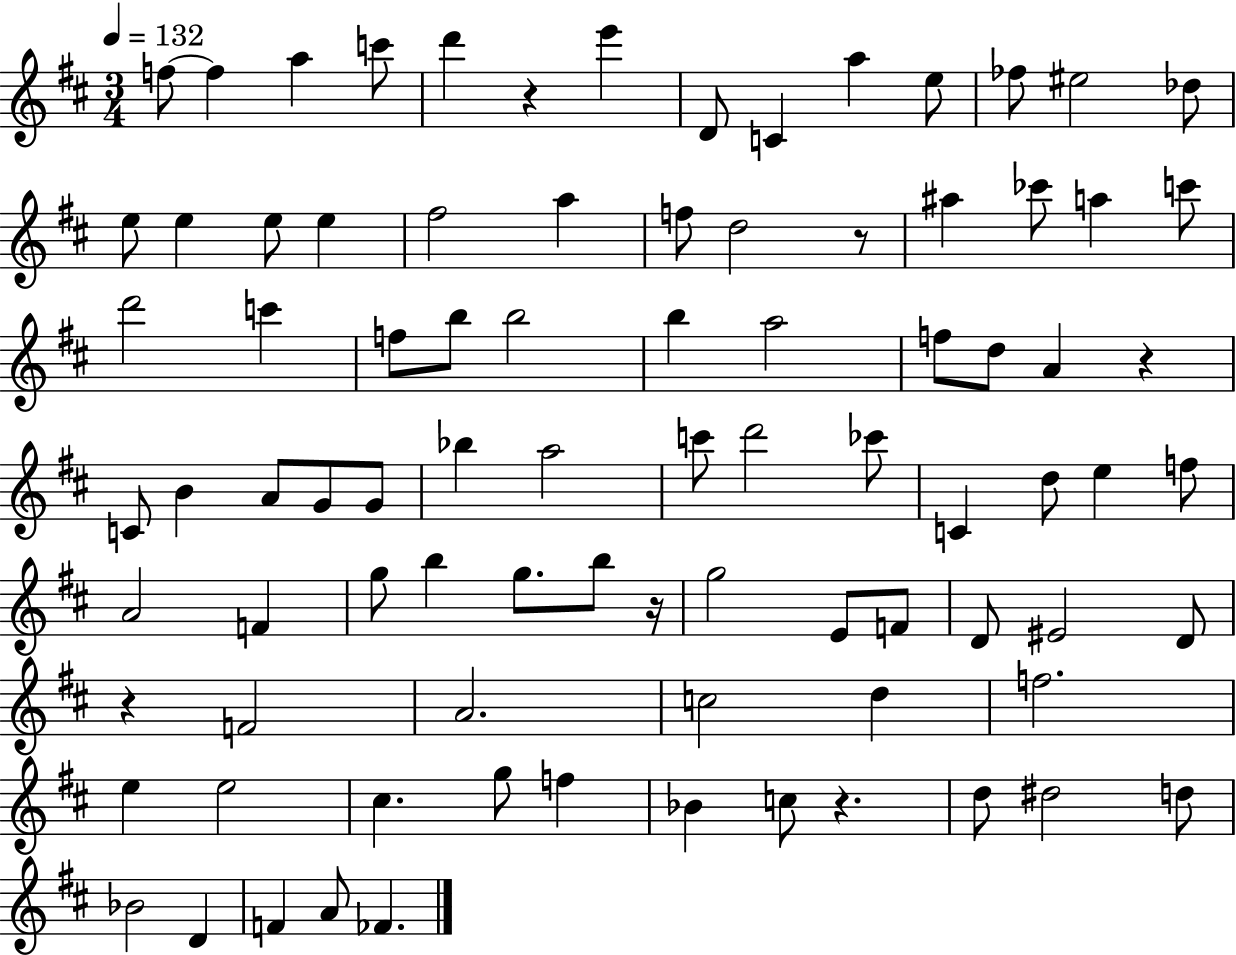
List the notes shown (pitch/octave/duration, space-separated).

F5/e F5/q A5/q C6/e D6/q R/q E6/q D4/e C4/q A5/q E5/e Fb5/e E#5/h Db5/e E5/e E5/q E5/e E5/q F#5/h A5/q F5/e D5/h R/e A#5/q Cb6/e A5/q C6/e D6/h C6/q F5/e B5/e B5/h B5/q A5/h F5/e D5/e A4/q R/q C4/e B4/q A4/e G4/e G4/e Bb5/q A5/h C6/e D6/h Cb6/e C4/q D5/e E5/q F5/e A4/h F4/q G5/e B5/q G5/e. B5/e R/s G5/h E4/e F4/e D4/e E#4/h D4/e R/q F4/h A4/h. C5/h D5/q F5/h. E5/q E5/h C#5/q. G5/e F5/q Bb4/q C5/e R/q. D5/e D#5/h D5/e Bb4/h D4/q F4/q A4/e Fb4/q.